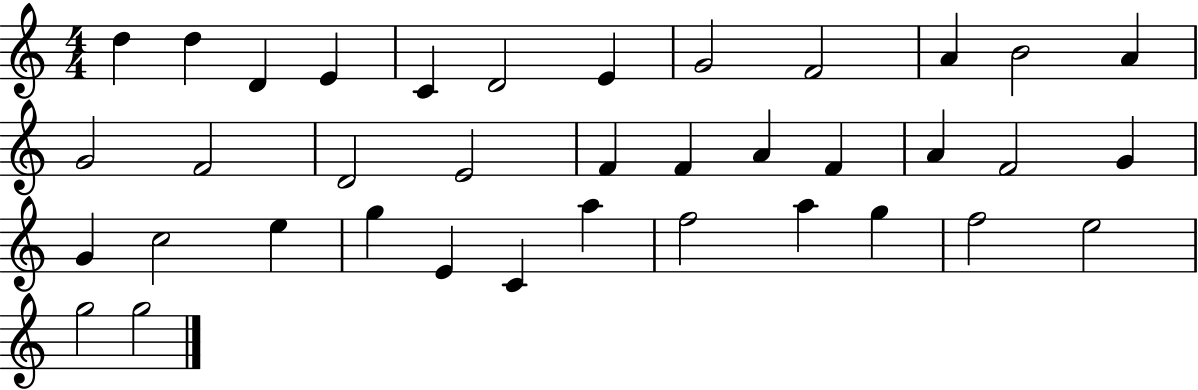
D5/q D5/q D4/q E4/q C4/q D4/h E4/q G4/h F4/h A4/q B4/h A4/q G4/h F4/h D4/h E4/h F4/q F4/q A4/q F4/q A4/q F4/h G4/q G4/q C5/h E5/q G5/q E4/q C4/q A5/q F5/h A5/q G5/q F5/h E5/h G5/h G5/h